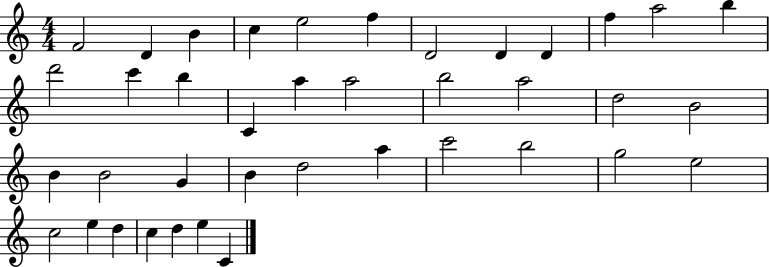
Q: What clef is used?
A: treble